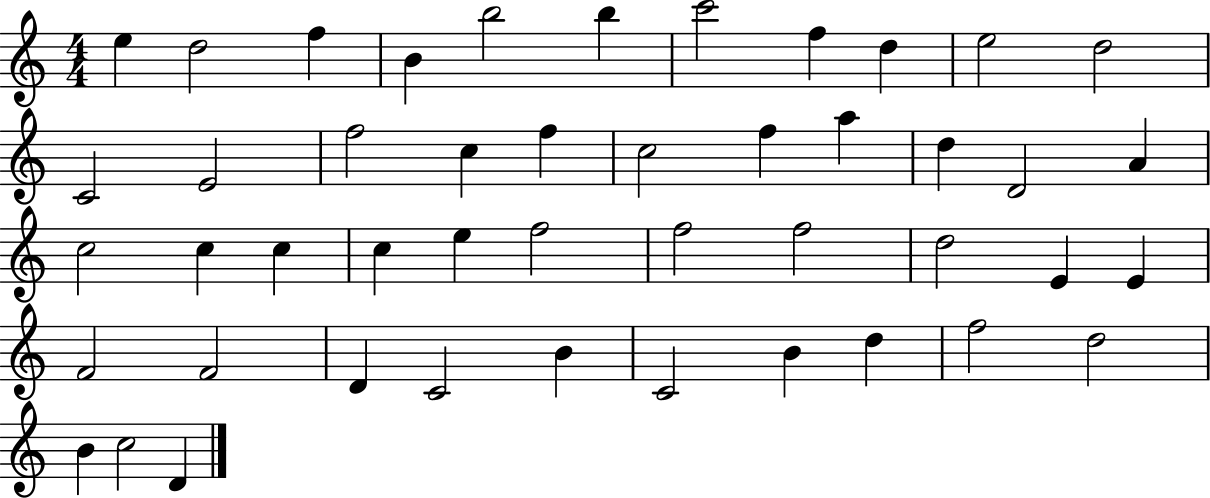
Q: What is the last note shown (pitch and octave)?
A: D4